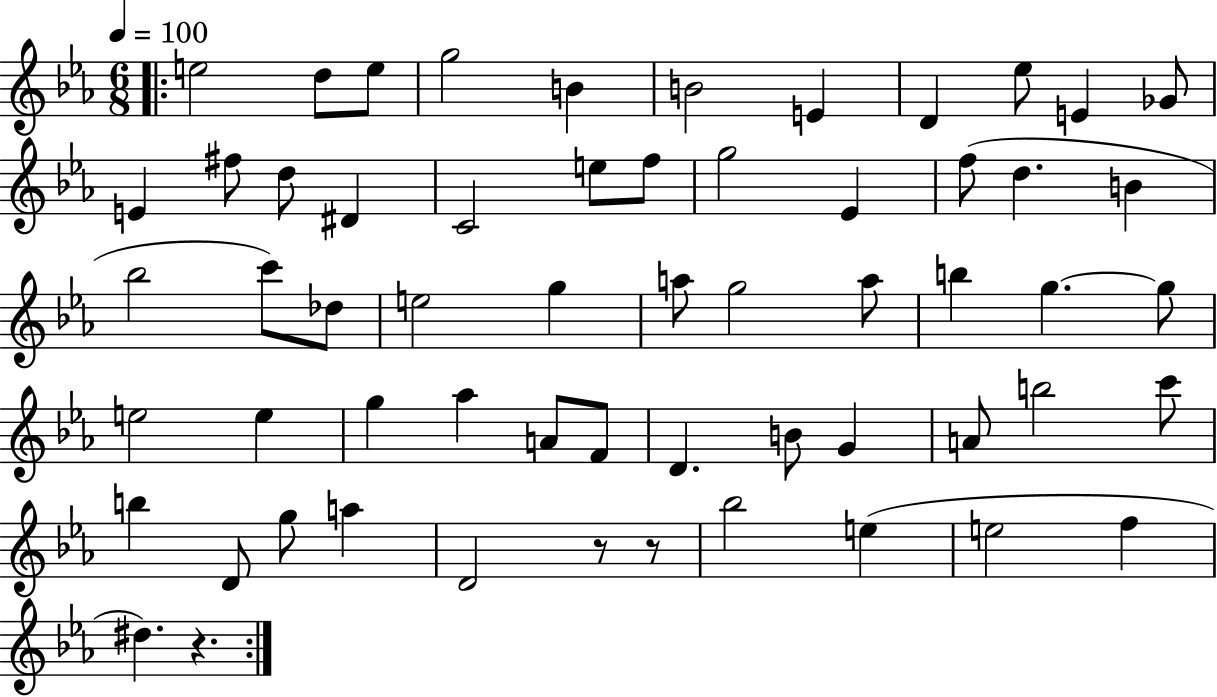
X:1
T:
M:6/8
L:1/8
Q:1/4=100
K:Eb
|: =e4 d =e | g4 =B2 | =B4 =E2 | D2 e =E2 _G |
=E2 ^f d ^D2 | C4 =e f | g4 E2 | (f d3 =B2 |
b4 c') _d | =e4 g2 | =a g4 =a | =b2 g3- g |
=e4 =e2 | g2 a2 =A F | D3 =B G2 | =A =b4 c' |
=b2 D g =a2 | D4 z z | b4 (=e2 | =e4 f2 |
^d3) z3 :|